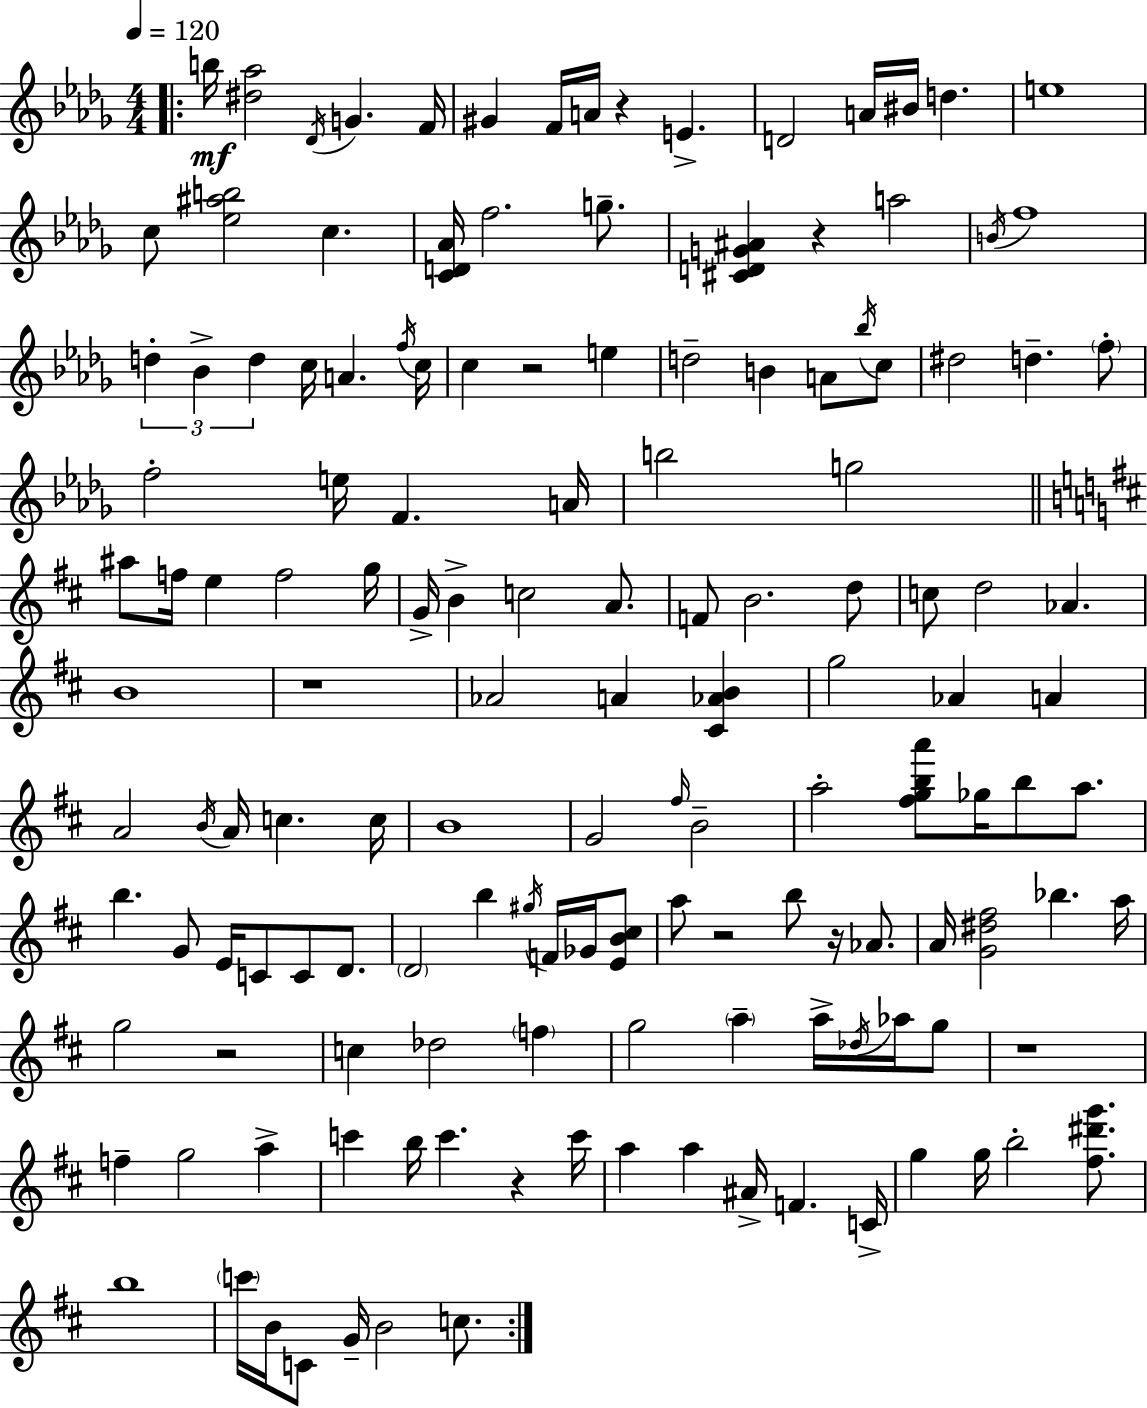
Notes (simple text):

B5/s [D#5,Ab5]/h {Db4/s} G4/q. F4/s G#4/q F4/s A4/s R/q E4/q. D4/h A4/s B#4/s D5/q. E5/w C5/e [Eb5,A#5,B5]/h C5/q. [C4,D4,Ab4]/s F5/h. G5/e. [C#4,D4,G4,A#4]/q R/q A5/h {B4/s} F5/w 3(D5/q Bb4/q D5/q) C5/s A4/q. {F5/s} C5/s C5/q R/h E5/q D5/h B4/q A4/e {Bb5/s} C5/e D#5/h D5/q. F5/e F5/h E5/s F4/q. A4/s B5/h G5/h A#5/e F5/s E5/q F5/h G5/s G4/s B4/q C5/h A4/e. F4/e B4/h. D5/e C5/e D5/h Ab4/q. B4/w R/w Ab4/h A4/q [C#4,Ab4,B4]/q G5/h Ab4/q A4/q A4/h {B4/s} A4/s C5/q. C5/s B4/w G4/h {F#5/s} B4/h A5/h [F#5,G5,B5,A6]/e Gb5/s B5/e A5/e. B5/q. G4/e E4/s C4/e C4/e D4/e. D4/h B5/q {G#5/s} F4/s Gb4/s [E4,B4,C#5]/e A5/e R/h B5/e R/s Ab4/e. A4/s [G4,D#5,F#5]/h Bb5/q. A5/s G5/h R/h C5/q Db5/h F5/q G5/h A5/q A5/s {Db5/s} Ab5/s G5/e R/w F5/q G5/h A5/q C6/q B5/s C6/q. R/q C6/s A5/q A5/q A#4/s F4/q. C4/s G5/q G5/s B5/h [F#5,D#6,G6]/e. B5/w C6/s B4/s C4/e G4/s B4/h C5/e.